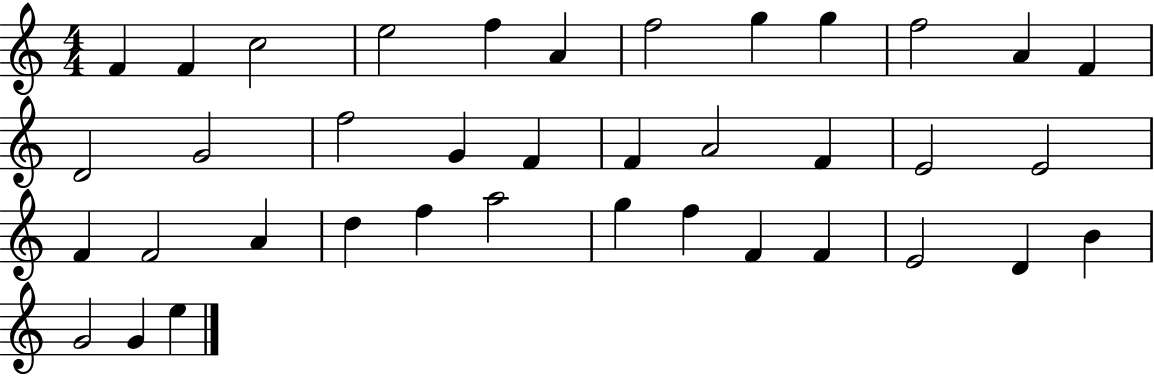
X:1
T:
M:4/4
L:1/8
K:C
F2 F2 c4 | e4 f2 A2 | f4 g2 g2 | f4 A2 F2 |
D4 G4 | f4 G2 F2 | F2 A4 F2 | E4 E4 |
F2 F4 A2 | d2 f2 a4 | g2 f2 F2 F2 | E4 D2 B2 |
G4 G2 e2 |]